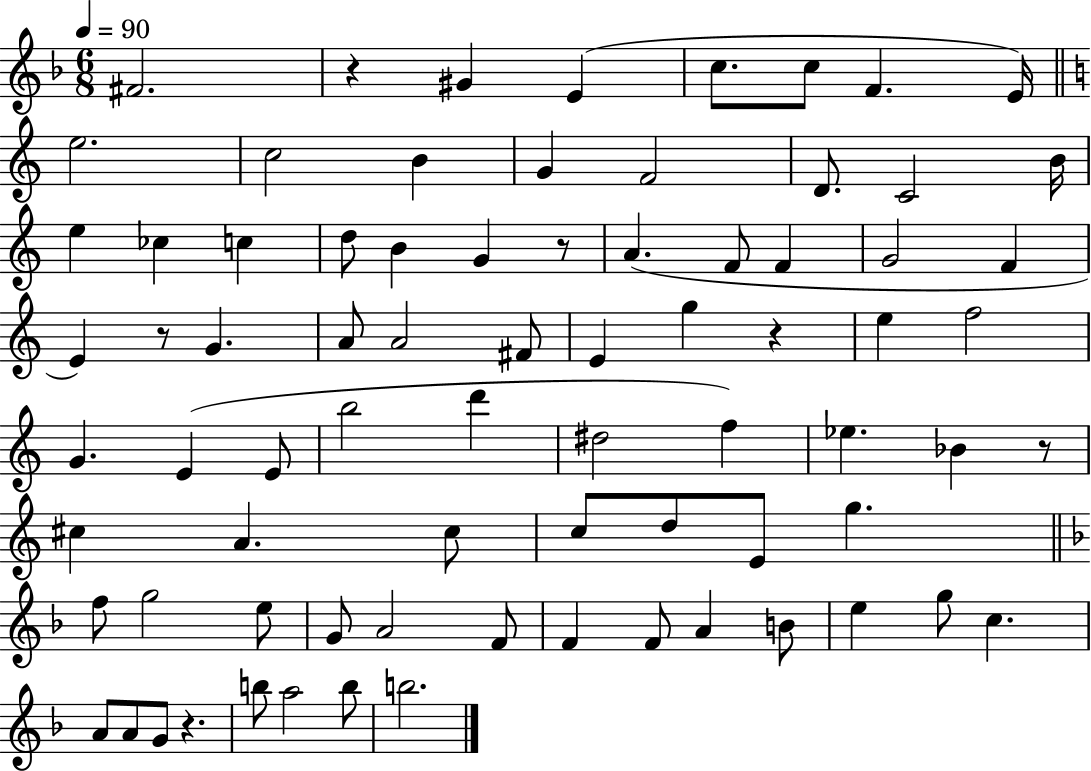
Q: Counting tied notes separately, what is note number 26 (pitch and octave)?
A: F4